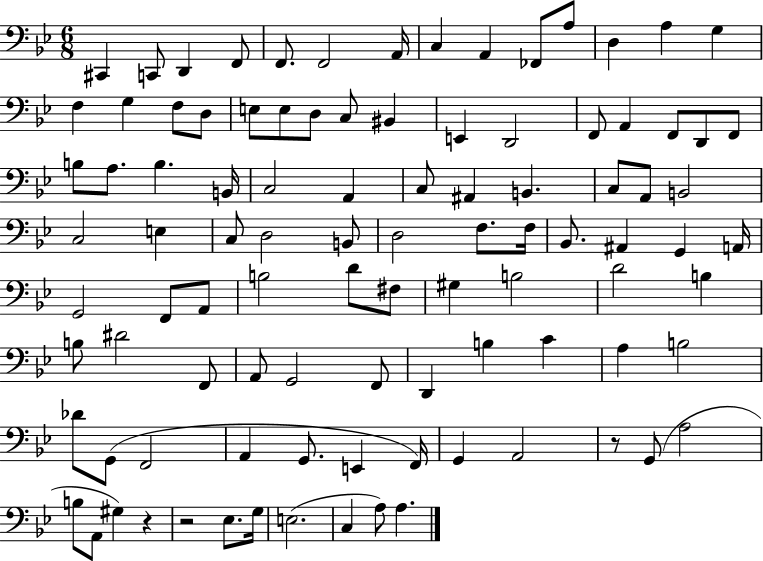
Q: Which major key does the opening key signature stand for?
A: Bb major